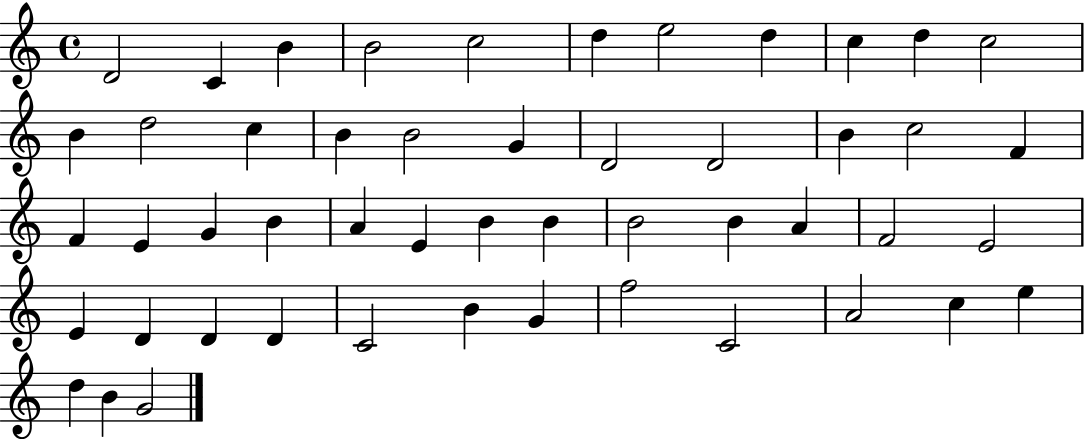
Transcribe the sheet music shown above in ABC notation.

X:1
T:
M:C
L:1/8
K:C
D4 C2 B2 | B4 c4 | d2 e4 d2 | c2 d2 c4 |
B2 d4 c2 | B2 B4 G2 | D4 D4 | B2 c4 F2 |
F2 E2 G2 B2 | A2 E2 B2 B2 | B4 B2 A2 | F4 E4 |
E2 D2 D2 D2 | C4 B2 G2 | f4 C4 | A4 c2 e2 |
d2 B2 G4 |]